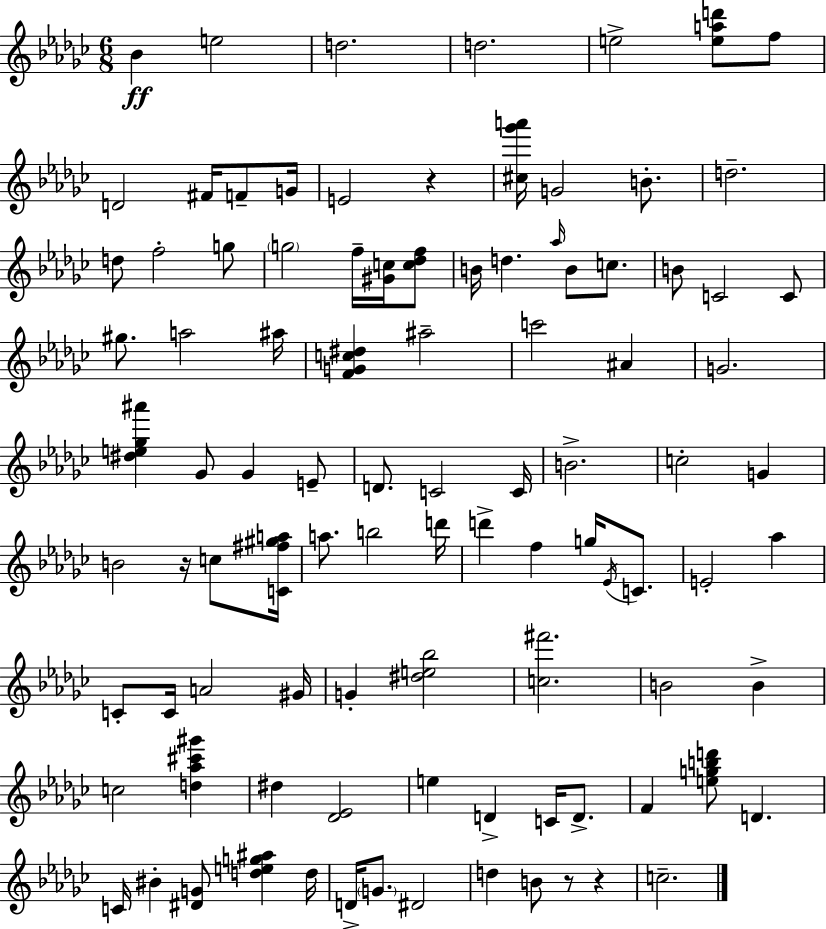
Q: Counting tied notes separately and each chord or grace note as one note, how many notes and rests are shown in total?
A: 97